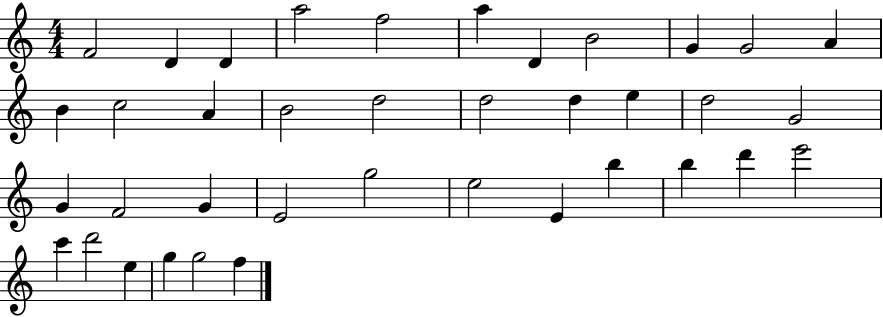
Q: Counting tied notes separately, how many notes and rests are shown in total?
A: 38